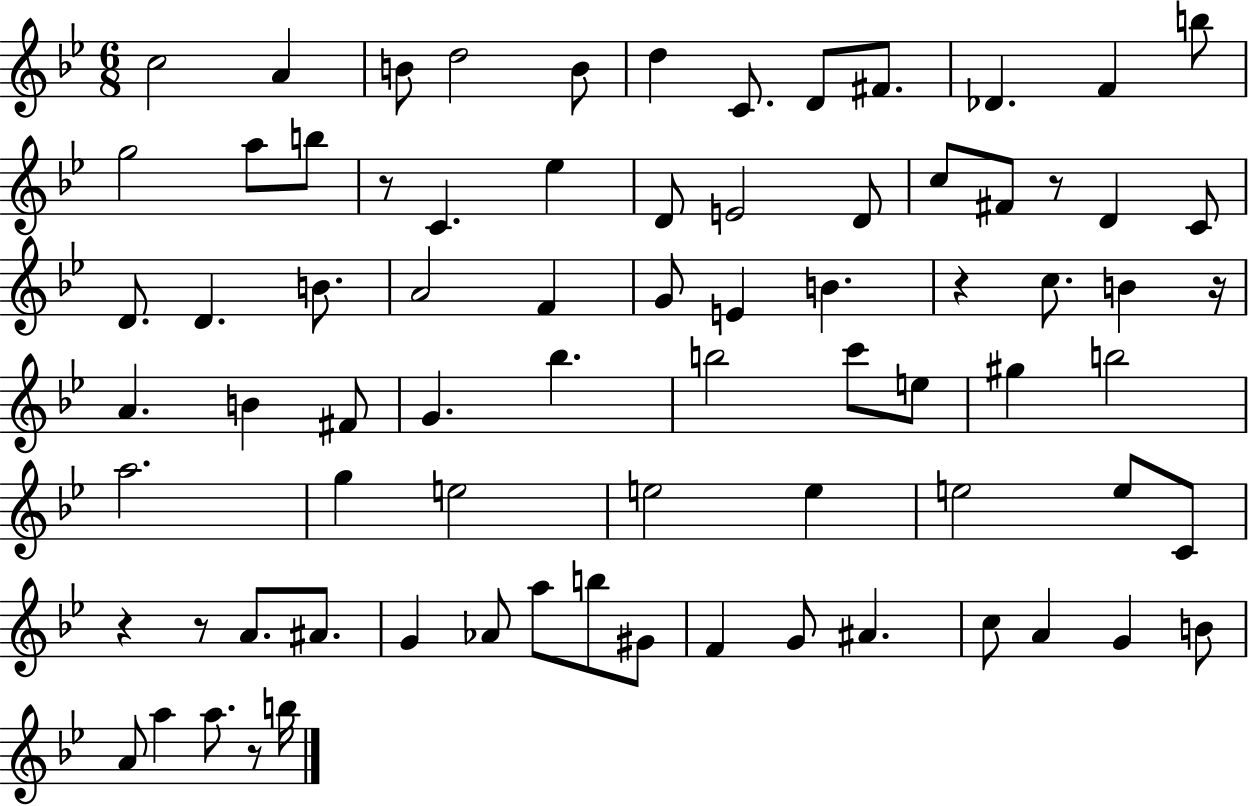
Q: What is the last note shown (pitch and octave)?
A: B5